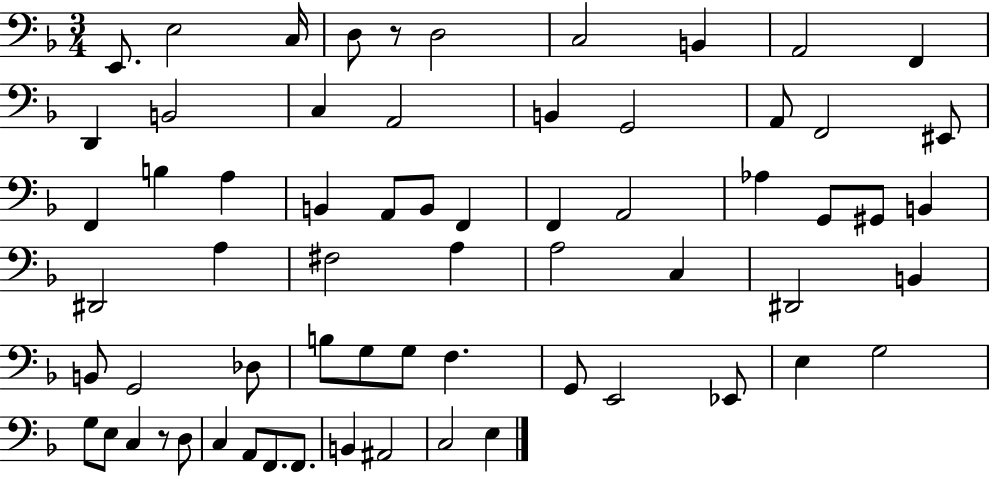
E2/e. E3/h C3/s D3/e R/e D3/h C3/h B2/q A2/h F2/q D2/q B2/h C3/q A2/h B2/q G2/h A2/e F2/h E#2/e F2/q B3/q A3/q B2/q A2/e B2/e F2/q F2/q A2/h Ab3/q G2/e G#2/e B2/q D#2/h A3/q F#3/h A3/q A3/h C3/q D#2/h B2/q B2/e G2/h Db3/e B3/e G3/e G3/e F3/q. G2/e E2/h Eb2/e E3/q G3/h G3/e E3/e C3/q R/e D3/e C3/q A2/e F2/e. F2/e. B2/q A#2/h C3/h E3/q